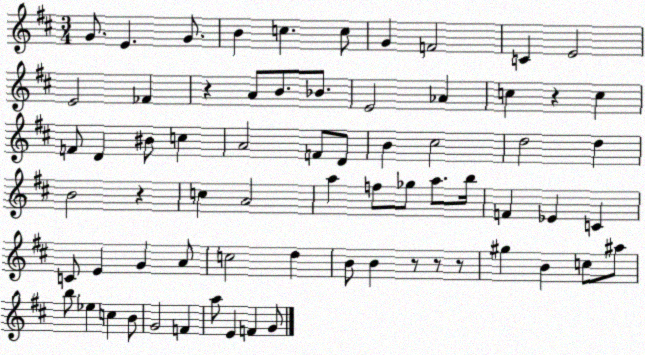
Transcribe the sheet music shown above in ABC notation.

X:1
T:
M:3/4
L:1/8
K:D
G3/2 E3 G3/2 | B2 =c3 =c | G2 =F4 | =C2 E4 |
E4 _F2 | z2 A B3/2 _B3/2 | E4 _A2 | =c2 z2 =c2 |
=F D2 ^B =c2 | A4 =F D | B2 c4 | d4 d2 |
B4 z2 | =c2 A4 | a2 =f _g a3/2 b/2 | =F2 _E2 =C2 |
=C E2 G2 A | =c4 d2 | B B2 z z z | ^g2 B2 =c ^a |
b _e2 =c2 B | G4 =F2 | a E2 =F2 G |]